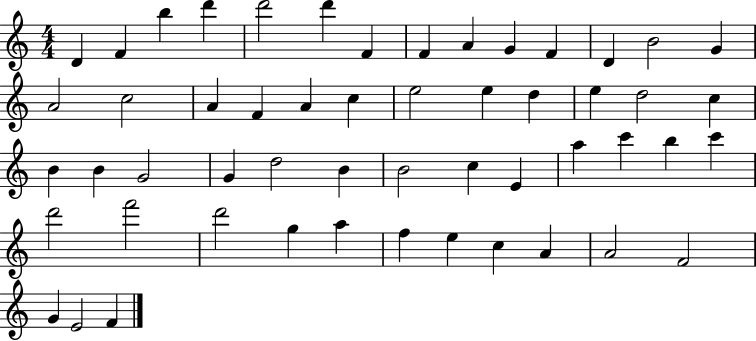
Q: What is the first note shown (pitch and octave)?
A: D4